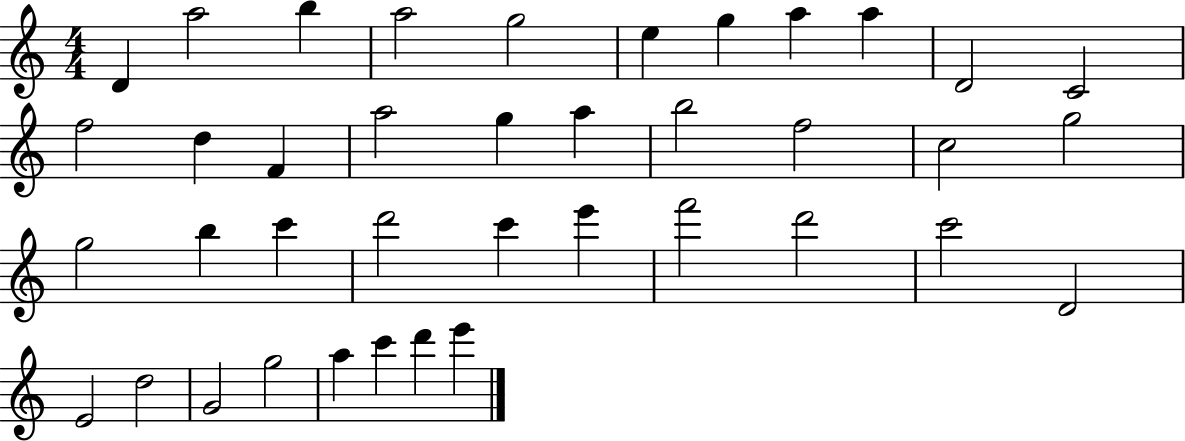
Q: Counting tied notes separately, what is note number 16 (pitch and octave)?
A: G5